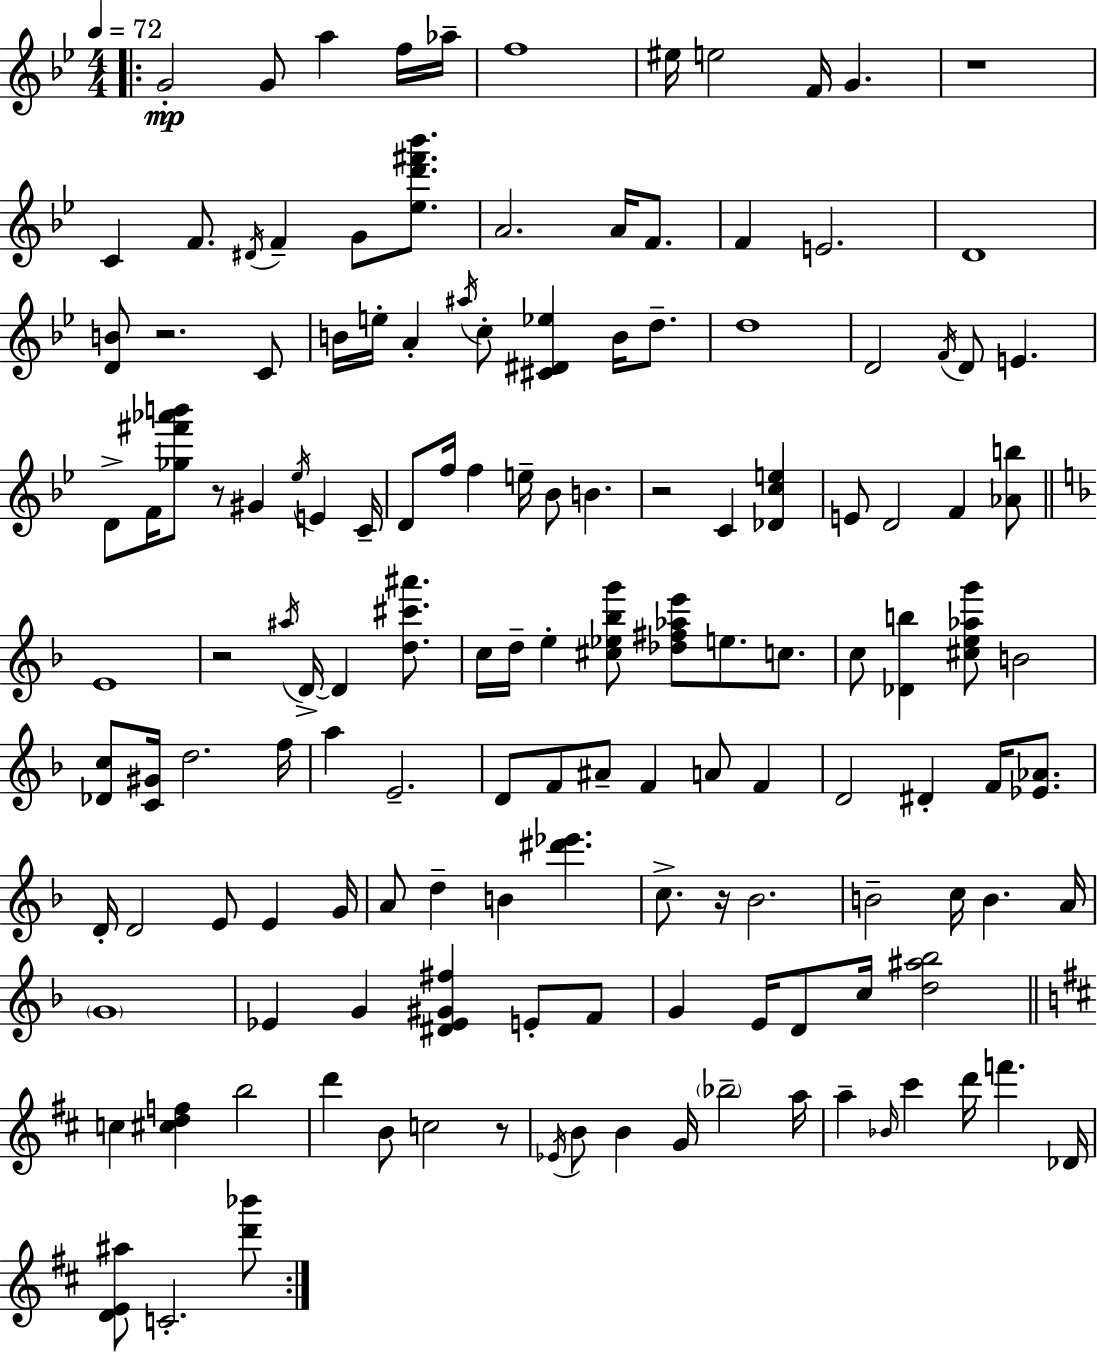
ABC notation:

X:1
T:
M:4/4
L:1/8
Q:1/4=72
K:Gm
|: !mp!.G4 G a2 f/2 !tenuto!_a/2 | f8 | ^e/2 =e4 F/2 G3 | z8 |
C2 F3/2 {/^D/2} !tenuto!F2 G [e=d'^f'b']3/2 | A6 A/2 F3/2 | F2 =E6 | D8 |
[D=B] z6 C | =B/2 .=e/2 .A2 {/^a/2} .c [^C^D_e]2 =B/2 !tenuto!=d3/2 | d8 | D4 {/F/2} D =E3 |
!accent!D F/2 [_g^f'_a'=b'] z ^G2 {/e/2} =E2 !tenuto!C/2 | D f/2 f2 !tenuto!=e/2 B =B3 | z4 C2 [_Dc=e]2 | =E D4 F2 [_A=b] ||
K:Dm
E8 | z4 {/^a/2} !accent!D/2- D2 [d^c'^a']3/2 | c/2 !tenuto!d/2 .e2 [^c_ebg'] [_d^f_a=e'] =e3/2 =c3/2 | c [_D=b]2 [^ce_ag'] =B4 |
[_Dc] [C^G]/2 =d6 f/2 | a2 !tenuto!E6 | D F !tenuto!^A F2 =A F2 | D4 .^D2 F/2 [_E_A]3/2 |
.D/2 D4 E E2 G/2 | A !tenuto!d2 =B2 [^d'_e']3 | !accent!c3/2 z/2 B6 | !tenuto!=B4 c/2 =B3 A/2 |
G8 | _E2 G2 [^D_E^G^f]2 .=E =F | G2 E/2 D c/2 [d^ab]4 ||
K:Bm
=c2 [^cd=f]2 b4 | d'2 B =c4 z | {/_E/2} B B2 G/2 !tenuto!_b4 a/2 | !tenuto!a2 {_B/2} c'2 d'/2 =f'3 _D/2 |
[DE^a] .=C6 [d'_b'] :|